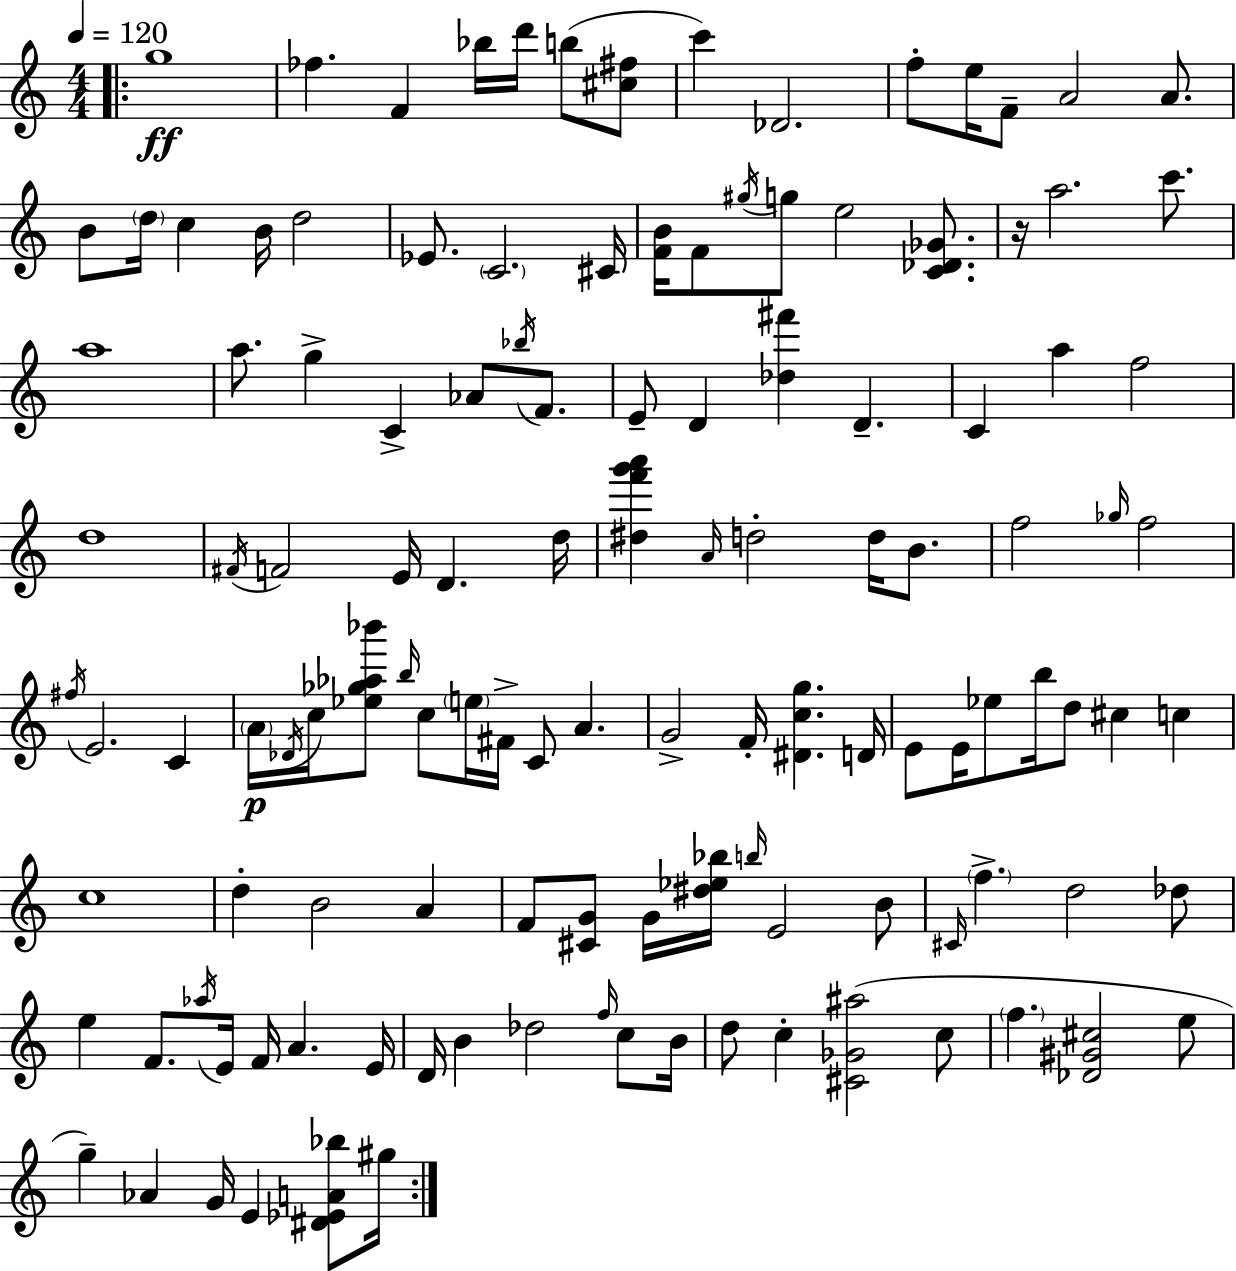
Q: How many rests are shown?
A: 1